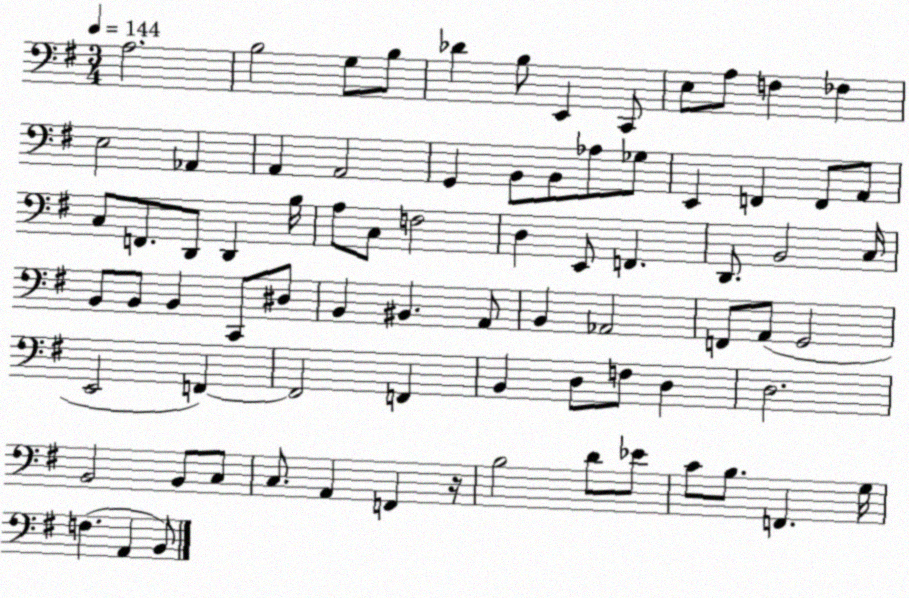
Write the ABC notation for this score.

X:1
T:
M:3/4
L:1/8
Q:1/4=144
K:G clef=bass
A,6 | B,4 G, B, | _D2 B, E,,2 C,, | E, A, =F,2 _F,2 |
E,4 _A,,2 | A,,2 A,,4 | G,,2 B,, B,, _A, _G, | E,,2 =F,,2 =F,, A,, |
C, =F,,3/2 D,, D,,2 B,/2 | A, C, =F,4 | D,2 E,, =F,,3 | D,,3/2 B,,4 C,/2 |
B,, B,, B,,2 C,, ^D, | B,,2 ^B,,3 A,, | B,,2 _A,,4 | =F,, (A,, G,,4 |
E,,4 =F,,2-) | =F,,4 =F,,2 | B,,2 D, =F, D,2 | D,6 |
B,,4 B,, C, | C,3/2 A,,2 =F,,2 z/2 | B,4 D _E | C B,3/2 =F,,3 G,/2 |
(=F,3 A,,2 B,,) |]